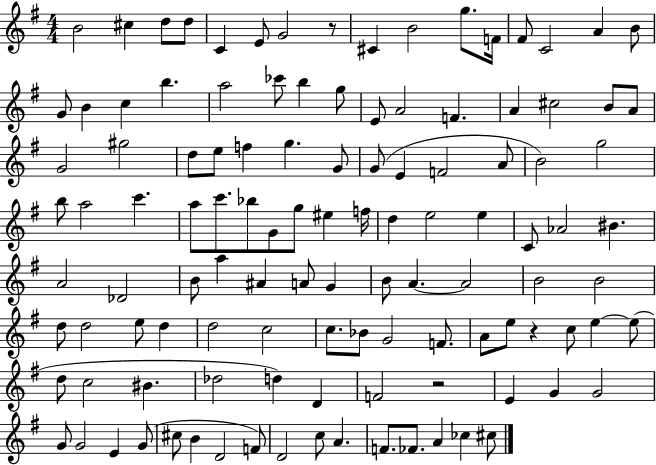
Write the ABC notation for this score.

X:1
T:
M:4/4
L:1/8
K:G
B4 ^c2 d d | C2 E G4 z | ^C2 B4 g3/2 =F/2 | F C4 A2 B |
G B2 c2 b3 | a4 _c' b2 g | E A4 =F3 | A2 ^c4 B A |
G4 ^g4 | d e =f2 g3 G | (G E2 =F4 A | B4) g4 |
b a4 c'3 | a c'3/2 _b G g ^e2 =f/2 | d2 e4 e2 | C _A4 ^B3 |
A4 _D4 | B a2 ^A2 =A G2 | B A3- A4 | B4 B4 |
d d4 e d2 | d4 c4 | c3/2 _B G4 =F3/2 | A e z2 c e2- (e |
d c4 ^B3 | _d4 =d2) =D2 | =F4 z4 | E2 G2 G4 |
G G4 E2 (G | ^c B2 D4 =F) | D4 c A3 | =F3/2 _F3/2 A2 _c2 ^c |]